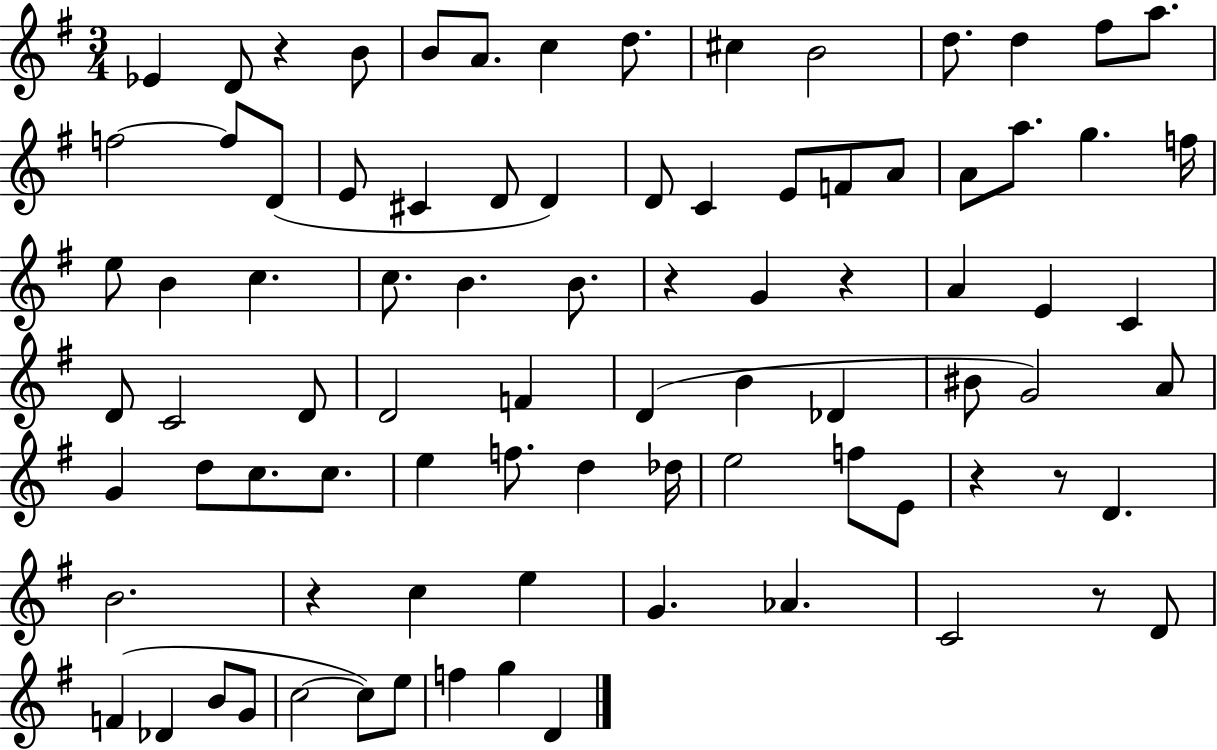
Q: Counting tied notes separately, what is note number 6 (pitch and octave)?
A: C5